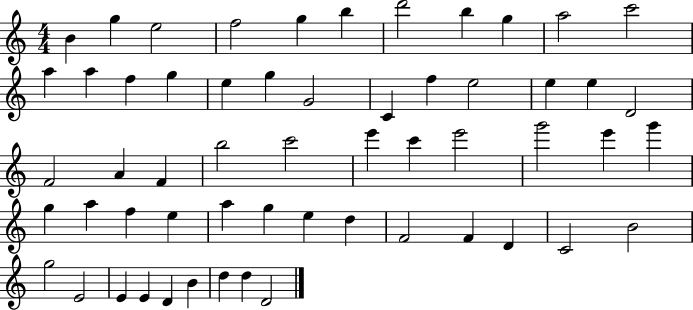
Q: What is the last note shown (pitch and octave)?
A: D4